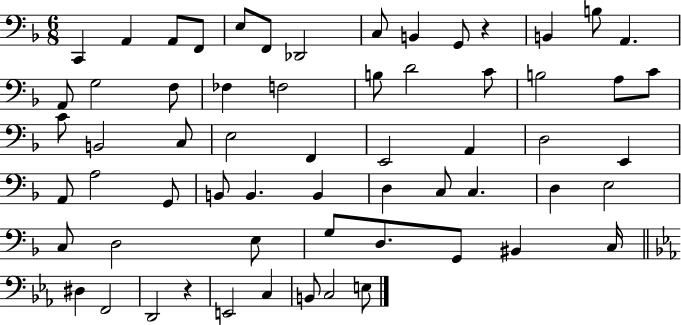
X:1
T:
M:6/8
L:1/8
K:F clef=bass
C,,2 A,,2 A,, F,, | E, F,, _D,,4 | C, =B,,2 G,, z2 | =B,,2 =B, A,,3 |
A,, G,4 F, | _F,2 =F,4 | =B, D4 C | =B,4 A, C |
C =B,,4 C, | E,4 F,,2 | E,,4 A,,2 | D,4 E,,2 |
A,, A,4 G,, | =B,, =B,,3 =B,,2 | D,2 C, C,3 | D,2 E,4 |
C, D,4 E, | G, D,3/2 G,, ^B,,2 C,/2 ||
K:Cm clef=bass
^D,2 F,,4 | D,,4 z2 | =E,,4 C,2 | =B,, C,4 =E, |]